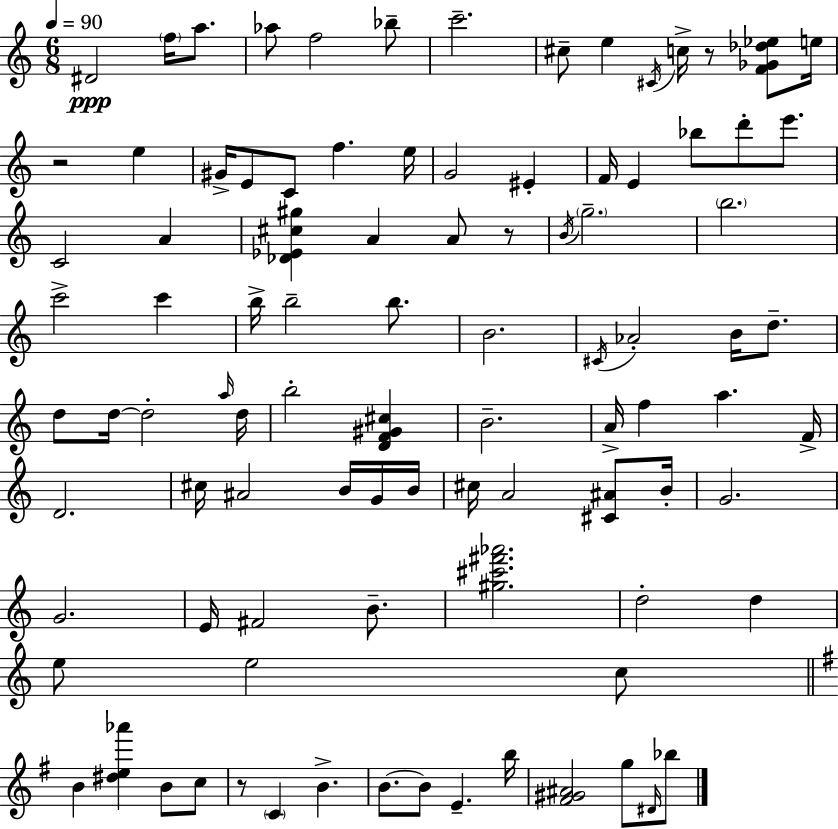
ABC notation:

X:1
T:
M:6/8
L:1/8
Q:1/4=90
K:C
!ppp!^D4 f/2 a3/2 | _a f4 !tenuto!_b | !tenuto!c'6 | !tenuto!^c e2 {/^C/2} !accent!=c/2 z [F_G_d_e] =e/2 |
z4 e2 | !accent!^G/2 E C f3 e/2 | G4 .^E2 | F/2 E2 _b .d' e'3/2 |
C4 A2 | [_D_E^c^g]2 A2 A z | {/B/2} !tenuto!g6 | b6 |
!accent!c'4 c'2 | !accent!b/2 !tenuto!b4 b3/2 | B6 | {/^C/2} ._A4 B/2 !tenuto!d3/2 |
d d/2- .d4 {a/2} d/2 | .b4 [DF^G^c]2 | !tenuto!B6 | !accent!A/2 f2 a3 !accent!F/2 |
D6 | ^c/2 ^A4 B/2 G/2 B/2 | ^c/2 A4 [^C^A] .B/2 | G6 |
G6 | E/2 ^F4 !tenuto!B3/2 | [^g^c'^f'_a']6 | .d4 d2 |
e e4 c ||
K:Em
B2 [^de_a']2 B c | z C2 !accent!B3 | B3/2- B !tenuto!E3 b/2 | [F^G^A]4 =g {^D/2} _b |]